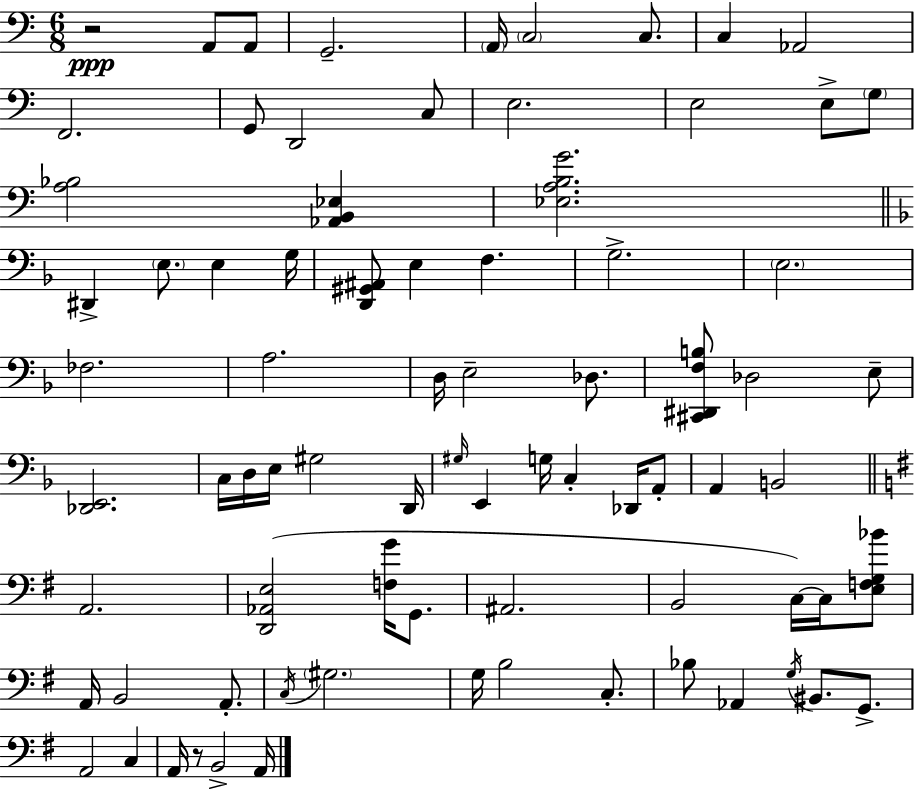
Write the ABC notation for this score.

X:1
T:
M:6/8
L:1/8
K:C clef=bass
!ppp!z4 A,, A,, | !tenuto!G,,6 | A,,/2 C,4 C,3/2 | C,2 _A,,4 |
F,,6 | G,, D,,4 C, | E,6 | E,4 !accent!E, G, |
[A,_B,]4 [_A,,=B,,_E,]2 | [_E,A,B,G]6 ||
K:Dm clef=bass
!accent!^D,,2 E,3/2 E,2 G,/2 | [D,,^G,,^A,,] E,2 F,3 | !accent!G,6 | E,6 |
_F,6 | A,6 | D,/2 !tenuto!E,4 _D,3/2 | [^C,,^D,,F,=B,] _D,4 !tenuto!E, |
[_D,,E,,]6 | C,/2 D,/2 E,/2 ^G,4 D,,/2 | {^G,/2} E,,2 =G,/2 .C,2 _D,,/2 .A,, | A,,2 =B,,4 ||
K:Em clef=bass
A,,6 | ([D,,_A,,E,]4 [=F,G]/2 G,,3/2 | ^A,,6 | B,,4 C,/2-) C,/2 [E,=F,G,_B] |
A,,/2 B,,4 .A,,3/2 | {/C,/2} ^G,6 | G,/2 B,4 .C,3/2 | _B, _A,,2 {/G,/2} ^B,,3/2 !accent!G,,3/2 |
A,,4 C,2 | A,,/2 z !accent!B,,4 A,,/2 |]